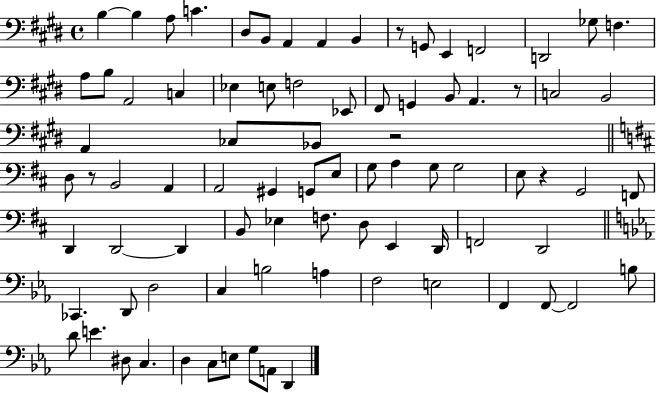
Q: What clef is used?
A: bass